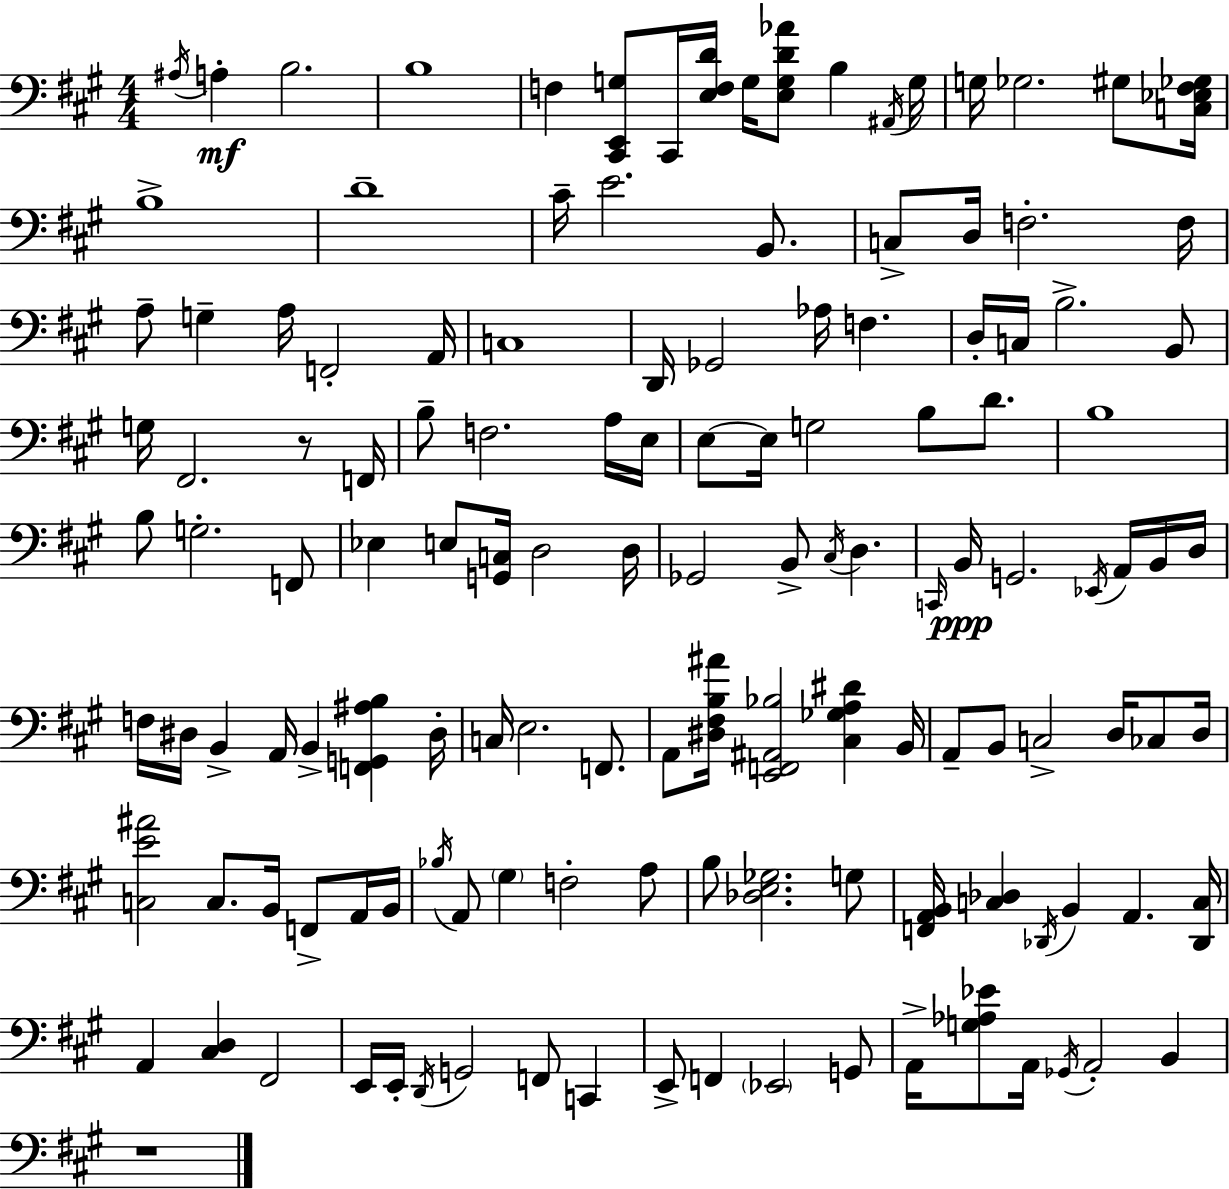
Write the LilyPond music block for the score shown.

{
  \clef bass
  \numericTimeSignature
  \time 4/4
  \key a \major
  \acciaccatura { ais16 }\mf a4-. b2. | b1 | f4 <cis, e, g>8 cis,16 <e f d'>16 g16 <e g d' aes'>8 b4 \acciaccatura { ais,16 } g16 | g16 ges2. gis8 <c ees fis ges>16 | \break b1-> | d'1-- | cis'16-- e'2. b,8. | c8-> d16 f2.-. f16 | \break a8-- g4-- a16 f,2-. a,16 | c1 | d,16 ges,2 aes16 f4. | d16-. c16 b2.-> b,8 | \break g16 fis,2. r8 f,16 | b8-- f2. a16 e16 | e8~ e16 g2 b8 d'8. | b1 | \break b8 g2.-. f,8 | ees4 e8 <g, c>16 d2 d16 | ges,2 b,8-> \acciaccatura { cis16 } d4. | \grace { c,16 } b,16\ppp g,2. \acciaccatura { ees,16 } a,16 b,16 d16 | \break f16 dis16 b,4-> a,16 b,4-> <f, g, ais b>4 dis16-. | c16 e2. f,8. | a,8 <dis fis b ais'>16 <e, f, ais, bes>2 <cis ges a dis'>4 b,16 | a,8-- b,8 c2-> d16 ces8 d16 | \break <c e' ais'>2 c8. b,16 f,8-> a,16 b,16 | \acciaccatura { bes16 } a,8 \parenthesize gis4 f2-. a8 | b8 <des e ges>2. g8 | <f, a, b,>16 <c des>4 \acciaccatura { des,16 } b,4 a,4. <des, c>16 | \break a,4 <cis d>4 fis,2 | e,16 e,16-. \acciaccatura { d,16 } g,2 f,8 c,4 | e,8-> f,4 \parenthesize ees,2 g,8 | a,16-> <g aes ees'>8 a,16 \acciaccatura { ges,16 } a,2-. b,4 | \break r1 | \bar "|."
}